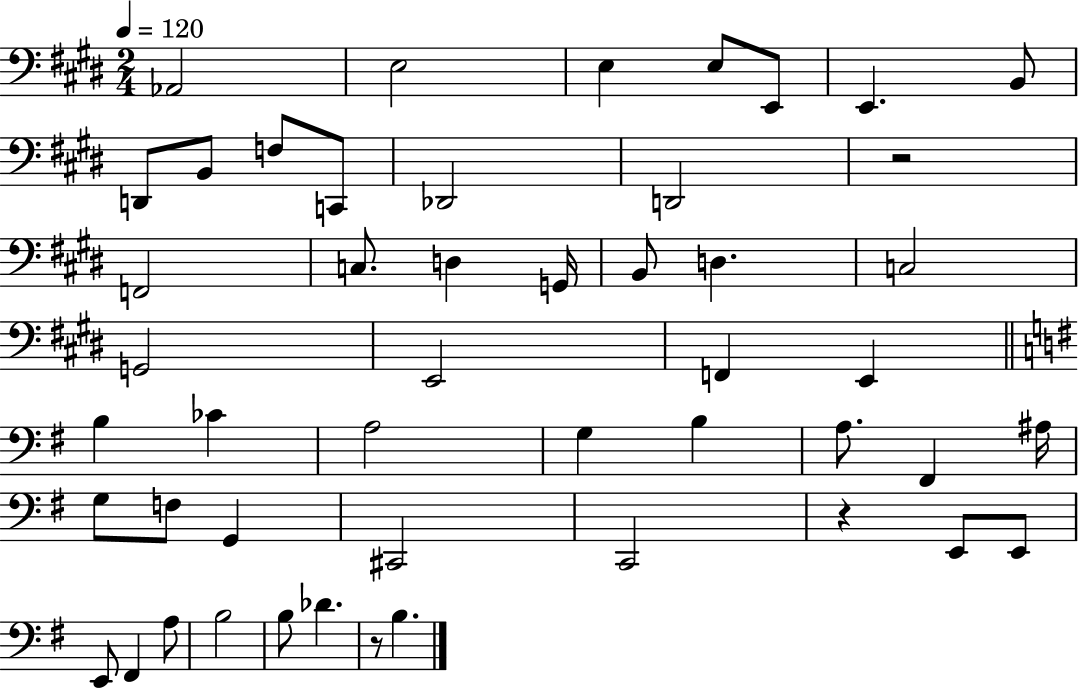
{
  \clef bass
  \numericTimeSignature
  \time 2/4
  \key e \major
  \tempo 4 = 120
  aes,2 | e2 | e4 e8 e,8 | e,4. b,8 | \break d,8 b,8 f8 c,8 | des,2 | d,2 | r2 | \break f,2 | c8. d4 g,16 | b,8 d4. | c2 | \break g,2 | e,2 | f,4 e,4 | \bar "||" \break \key e \minor b4 ces'4 | a2 | g4 b4 | a8. fis,4 ais16 | \break g8 f8 g,4 | cis,2 | c,2 | r4 e,8 e,8 | \break e,8 fis,4 a8 | b2 | b8 des'4. | r8 b4. | \break \bar "|."
}